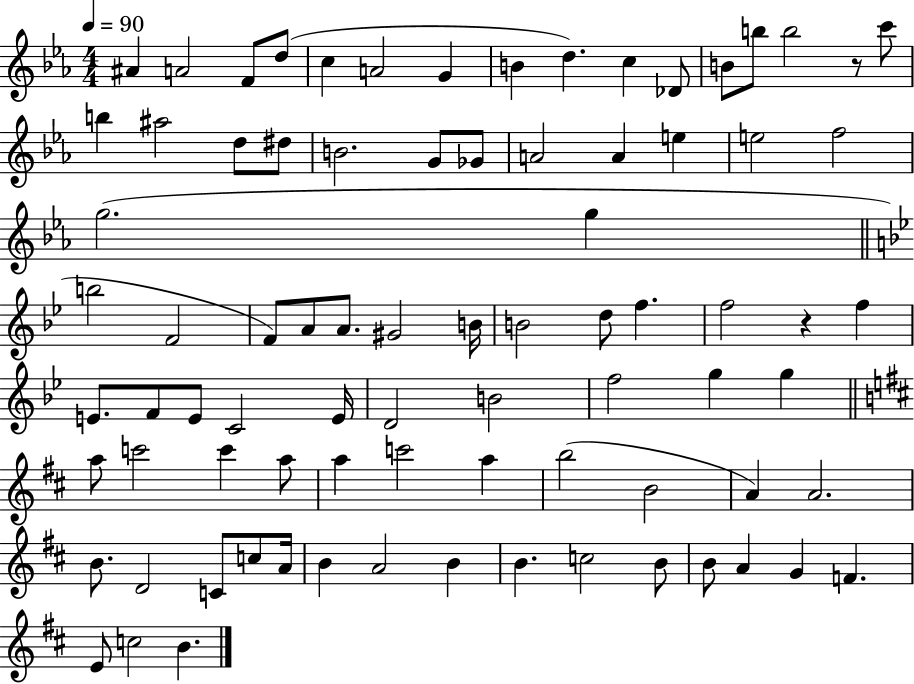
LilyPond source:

{
  \clef treble
  \numericTimeSignature
  \time 4/4
  \key ees \major
  \tempo 4 = 90
  ais'4 a'2 f'8 d''8( | c''4 a'2 g'4 | b'4 d''4.) c''4 des'8 | b'8 b''8 b''2 r8 c'''8 | \break b''4 ais''2 d''8 dis''8 | b'2. g'8 ges'8 | a'2 a'4 e''4 | e''2 f''2 | \break g''2.( g''4 | \bar "||" \break \key g \minor b''2 f'2 | f'8) a'8 a'8. gis'2 b'16 | b'2 d''8 f''4. | f''2 r4 f''4 | \break e'8. f'8 e'8 c'2 e'16 | d'2 b'2 | f''2 g''4 g''4 | \bar "||" \break \key d \major a''8 c'''2 c'''4 a''8 | a''4 c'''2 a''4 | b''2( b'2 | a'4) a'2. | \break b'8. d'2 c'8 c''8 a'16 | b'4 a'2 b'4 | b'4. c''2 b'8 | b'8 a'4 g'4 f'4. | \break e'8 c''2 b'4. | \bar "|."
}